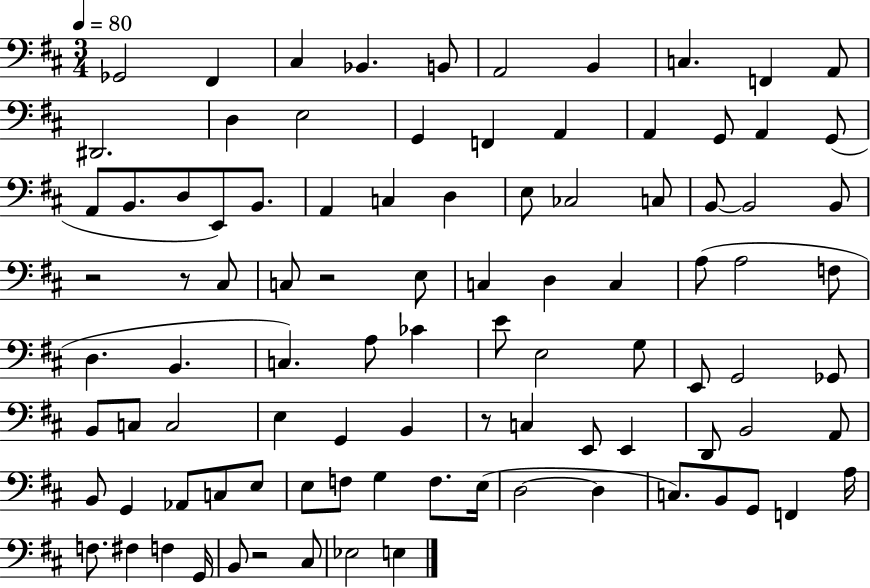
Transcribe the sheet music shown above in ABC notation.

X:1
T:
M:3/4
L:1/8
Q:1/4=80
K:D clef=bass
_G,,4 F,,2 | C,2 _B,,3 =B,, | A,,4 B,,2 | =C,3 =F,,2 A,, |
^D,,6 | D,2 E,4 | G,,2 =F,,2 A,,2 | A,,2 G,, A,,2 (G,, |
A,, B,,3/2 D, E,,) B,,3/2 | A,,2 =C,2 D,2 | E, _C,4 =C, | B,,- B,,4 B,, |
z4 z C, | =C, z4 E, | =C,2 D,2 =C,2 | (A, A,4 =F, |
D,3 B,,3 | =C,3) A, _C2 | E E,4 G, | E,, G,,4 _G,, |
B,, =C, =C,4 | E,2 G,,2 B,,2 | z =C,2 E,, E,,2 | D,, B,,4 A,, |
B,, G,,2 _A,, =C, E, | E, =F, G,2 =F,3/2 (E,/2 | D,4- D,2 | =C,3/2) B,, G,, =F,,2 A,/2 |
=F,3/2 ^F,2 =F,2 G,,/2 | B,, z4 C, | _E,4 =E,2 |]